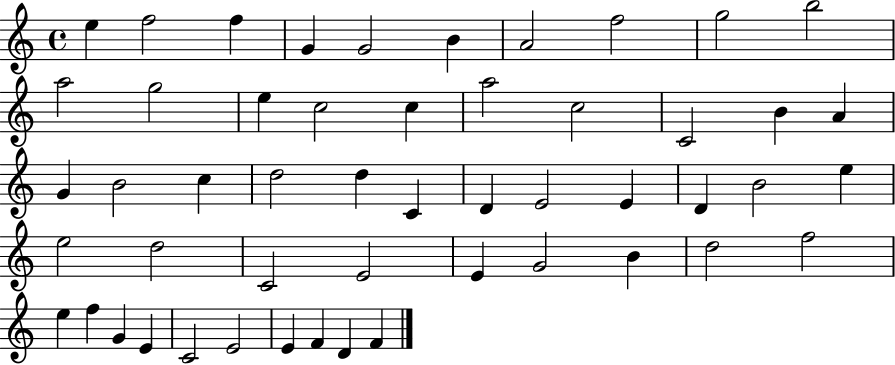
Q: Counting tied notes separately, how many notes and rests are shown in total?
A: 51